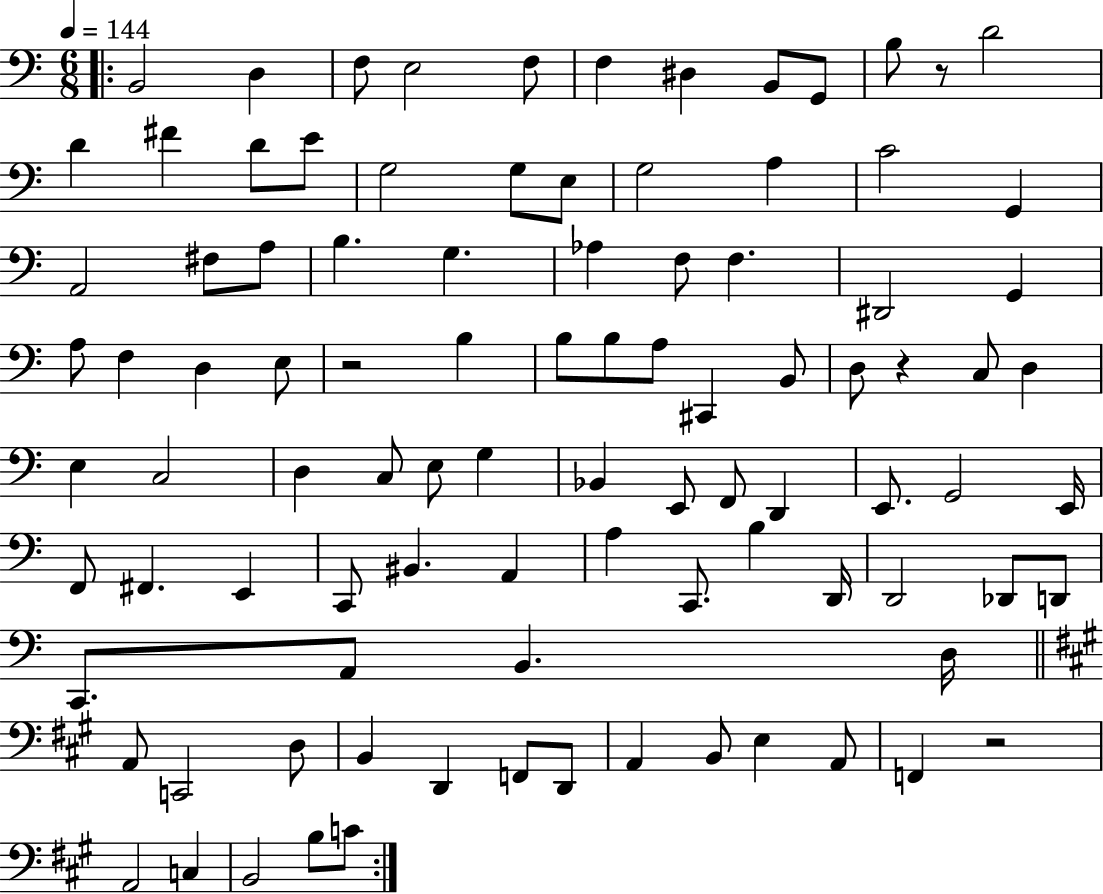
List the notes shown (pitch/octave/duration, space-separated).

B2/h D3/q F3/e E3/h F3/e F3/q D#3/q B2/e G2/e B3/e R/e D4/h D4/q F#4/q D4/e E4/e G3/h G3/e E3/e G3/h A3/q C4/h G2/q A2/h F#3/e A3/e B3/q. G3/q. Ab3/q F3/e F3/q. D#2/h G2/q A3/e F3/q D3/q E3/e R/h B3/q B3/e B3/e A3/e C#2/q B2/e D3/e R/q C3/e D3/q E3/q C3/h D3/q C3/e E3/e G3/q Bb2/q E2/e F2/e D2/q E2/e. G2/h E2/s F2/e F#2/q. E2/q C2/e B#2/q. A2/q A3/q C2/e. B3/q D2/s D2/h Db2/e D2/e C2/e. A2/e B2/q. D3/s A2/e C2/h D3/e B2/q D2/q F2/e D2/e A2/q B2/e E3/q A2/e F2/q R/h A2/h C3/q B2/h B3/e C4/e